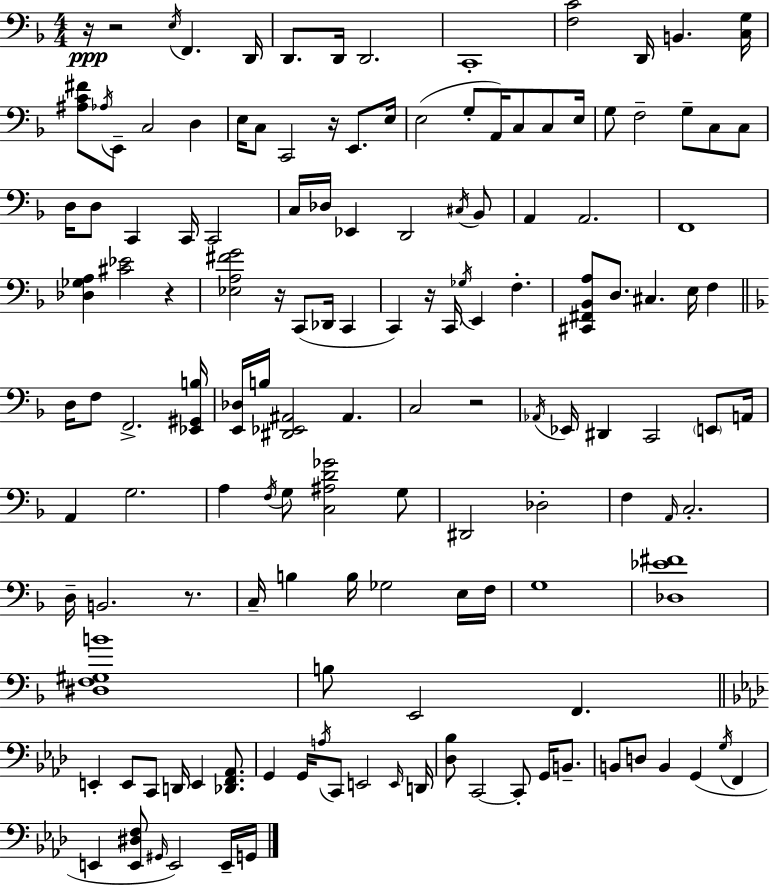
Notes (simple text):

R/s R/h {E3/s} F2/q. D2/s D2/e. D2/s D2/h. C2/w [F3,C4]/h D2/s B2/q. [C3,G3]/s [A#3,C4,F#4]/e {Ab3/s} E2/e C3/h D3/q E3/s C3/e C2/h R/s E2/e. E3/s E3/h G3/e A2/s C3/e C3/e E3/s G3/e F3/h G3/e C3/e C3/e D3/s D3/e C2/q C2/s C2/h C3/s Db3/s Eb2/q D2/h {C#3/s} Bb2/e A2/q A2/h. F2/w [Db3,Gb3,A3]/q [C#4,Eb4]/h R/q [Eb3,A3,F#4,G4]/h R/s C2/e Db2/s C2/q C2/q R/s C2/s {Gb3/s} E2/q F3/q. [C#2,F#2,Bb2,A3]/e D3/e. C#3/q. E3/s F3/q D3/s F3/e F2/h. [Eb2,G#2,B3]/s [E2,Db3]/s B3/s [D#2,Eb2,A#2]/h A#2/q. C3/h R/h {Ab2/s} Eb2/s D#2/q C2/h E2/e A2/s A2/q G3/h. A3/q {F3/s} G3/e [C3,A#3,D4,Gb4]/h G3/e D#2/h Db3/h F3/q {A2/s} C3/h. D3/s B2/h. R/e. C3/s B3/q B3/s Gb3/h E3/s F3/s G3/w [Db3,Eb4,F#4]/w [D#3,F3,G#3,B4]/w B3/e E2/h F2/q. E2/q E2/e C2/e D2/s E2/q [Db2,F2,Ab2]/e. G2/q G2/s {A3/s} C2/e E2/h {E2/s} D2/s [Db3,Bb3]/e C2/h C2/e G2/s B2/e. B2/e D3/e B2/q G2/q {G3/s} F2/q E2/q [E2,D#3,F3]/e {G#2/s} E2/h E2/s G2/s